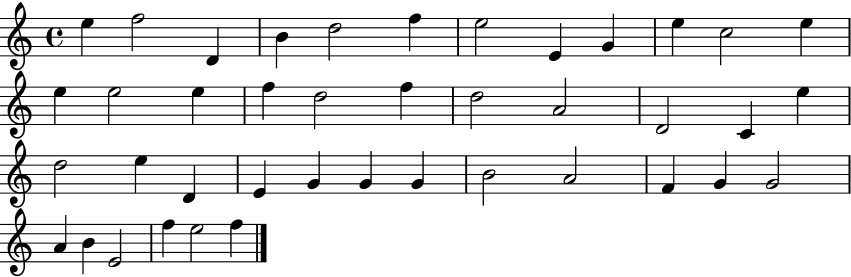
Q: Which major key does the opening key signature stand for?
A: C major